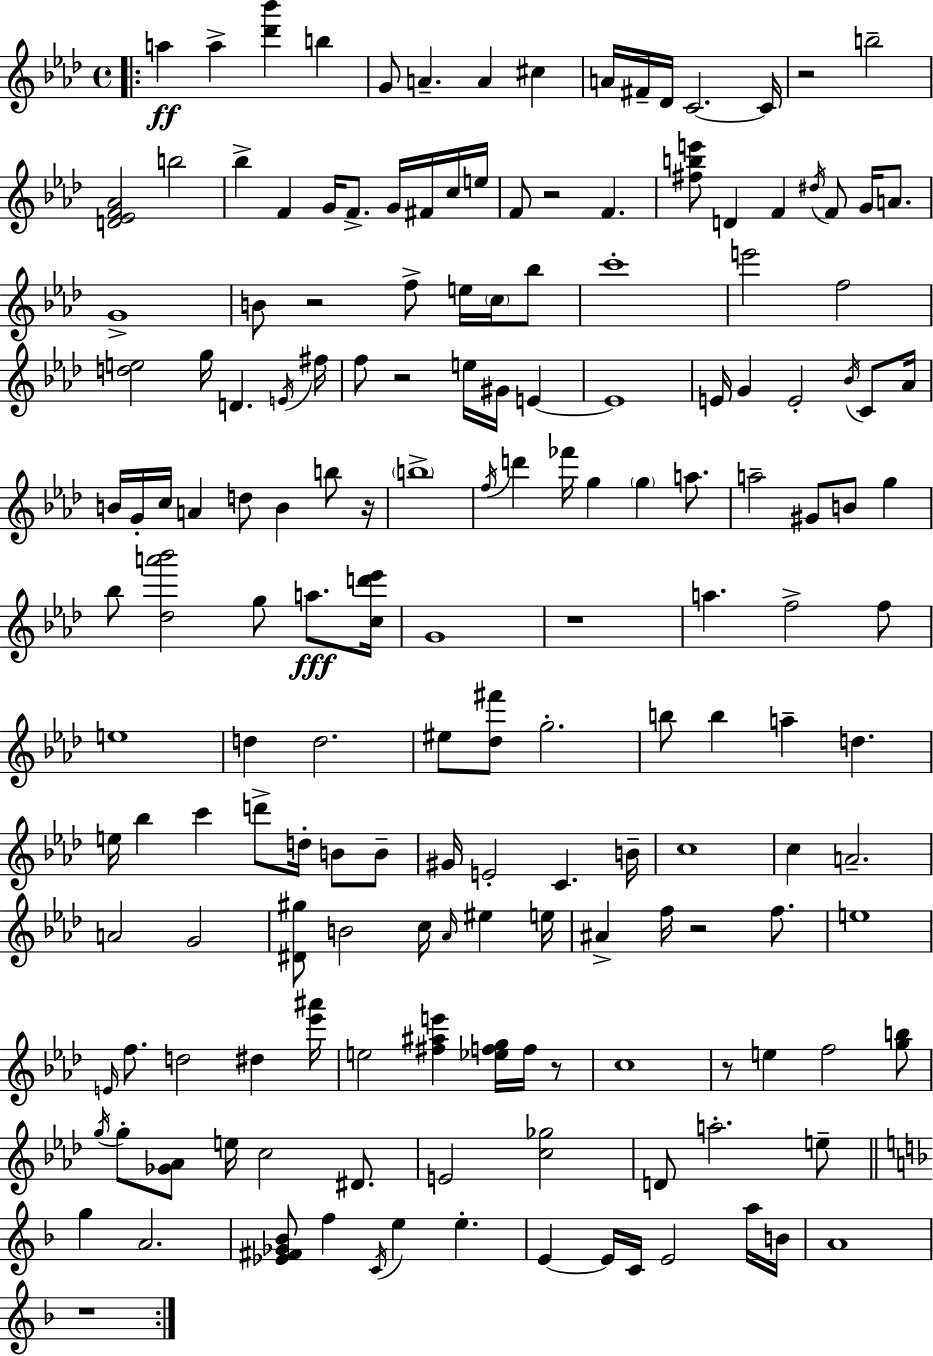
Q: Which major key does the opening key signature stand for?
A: Ab major